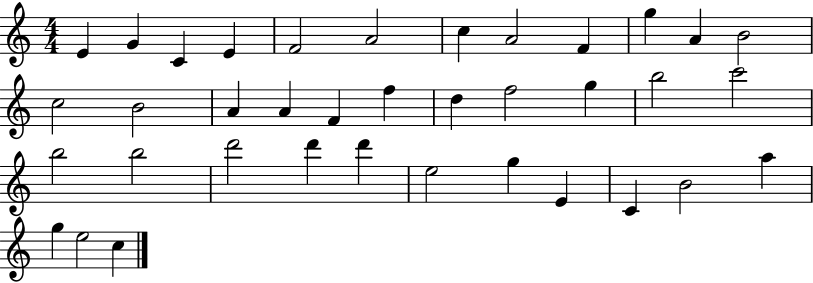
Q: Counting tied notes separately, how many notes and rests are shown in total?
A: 37